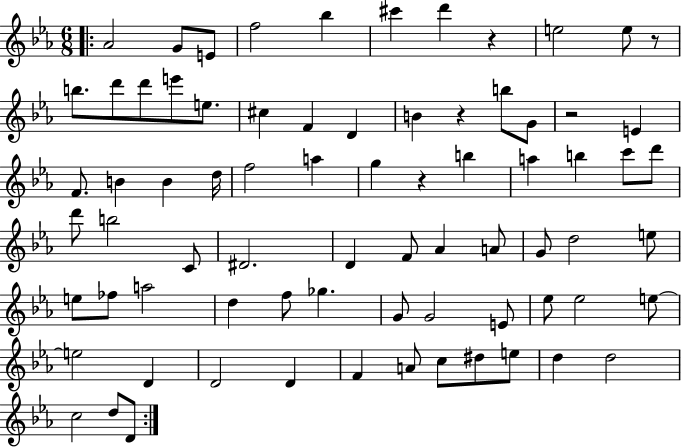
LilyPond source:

{
  \clef treble
  \numericTimeSignature
  \time 6/8
  \key ees \major
  \repeat volta 2 { \bar ".|:" aes'2 g'8 e'8 | f''2 bes''4 | cis'''4 d'''4 r4 | e''2 e''8 r8 | \break b''8. d'''8 d'''8 e'''8 e''8. | cis''4 f'4 d'4 | b'4 r4 b''8 g'8 | r2 e'4 | \break f'8. b'4 b'4 d''16 | f''2 a''4 | g''4 r4 b''4 | a''4 b''4 c'''8 d'''8 | \break d'''8 b''2 c'8 | dis'2. | d'4 f'8 aes'4 a'8 | g'8 d''2 e''8 | \break e''8 fes''8 a''2 | d''4 f''8 ges''4. | g'8 g'2 e'8 | ees''8 ees''2 e''8~ | \break e''2 d'4 | d'2 d'4 | f'4 a'8 c''8 dis''8 e''8 | d''4 d''2 | \break c''2 d''8 d'8 | }
}